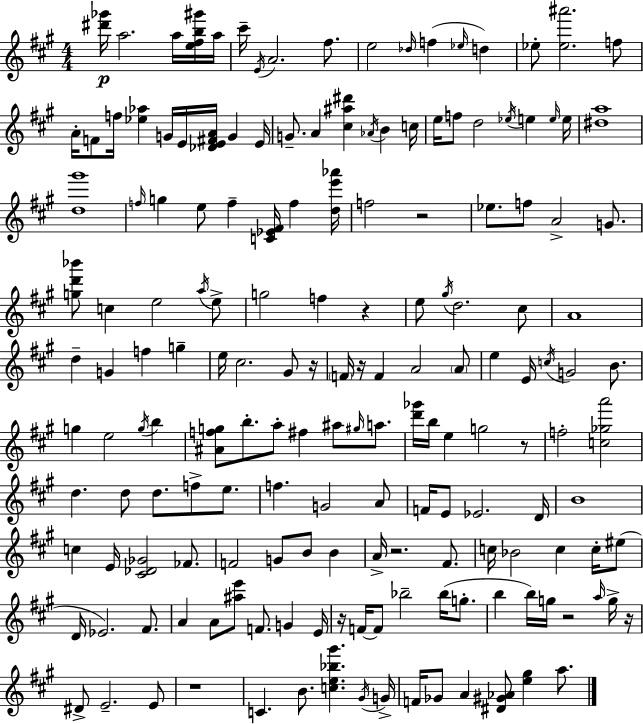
{
  \clef treble
  \numericTimeSignature
  \time 4/4
  \key a \major
  <dis''' ges'''>16\p a''2. a''16 <e'' fis'' b'' gis'''>16 a''16 | cis'''16-- \acciaccatura { e'16 } a'2. fis''8. | e''2 \grace { des''16 } f''4( \grace { ees''16 } d''4) | ees''8-. <ees'' ais'''>2. f''8 | \break a'16-. f'8 f''16 <ees'' aes''>4 g'16 e'16 <des' e' fis' a'>16 g'4 e'16 | g'8.-- a'4 <cis'' ais'' dis'''>4 \acciaccatura { aes'16 } b'4 c''16 | e''16 f''8 d''2 \acciaccatura { ees''16 } e''4 \grace { e''16 } e''16 | <dis'' a''>1 | \break <d'' gis'''>1 | \grace { f''16 } g''4 e''8 f''4-- <c' ees' fis'>16 f''4 <d'' e''' aes'''>16 | f''2 r2 | ees''8. f''8 a'2-> g'8. | \break <g'' d''' bes'''>8 c''4 e''2 \acciaccatura { a''16 } e''8-> | g''2 f''4 r4 | e''8 \acciaccatura { gis''16 } d''2. cis''8 | a'1 | \break d''4-- g'4 f''4 g''4-- | e''16 cis''2. gis'8 r16 | \parenthesize f'16 r16 f'4 a'2 \parenthesize a'8 | e''4 e'16 \acciaccatura { c''16 } g'2 b'8. | \break g''4 e''2 \acciaccatura { g''16 } b''4 | <ais' f'' g''>8 b''8.-. a''8-. fis''4 ais''8 \grace { gis''16 } a''8. | <d''' ges'''>16 b''16 e''4 g''2 r8 | f''2-. <c'' ges'' a'''>2 | \break d''4. d''8 d''8. f''8-> e''8. | f''4. g'2 a'8 | f'16 e'8 ees'2. d'16 | b'1 | \break c''4 e'16 <cis' des' ges'>2 fes'8. | f'2 g'8 b'8 b'4 | a'16-> r2. fis'8. | c''16 bes'2 c''4 c''16-. eis''8( | \break d'16 ees'2.) fis'8. | a'4 a'8 <ais'' e'''>8 f'8. g'4 e'16 | r16 f'16~ f'8 bes''2-- bes''16( g''8.-. | b''4 b''16) g''16 r2 \grace { a''16 } g''16-> r16 | \break dis'8-> e'2.-- e'8 | r1 | c'4. b'8. <c'' e'' bes'' gis'''>4. \acciaccatura { gis'16 } g'16-> | f'16 ges'8 a'4 <dis' gis' aes'>8 <e'' gis''>4 a''8. | \break \bar "|."
}